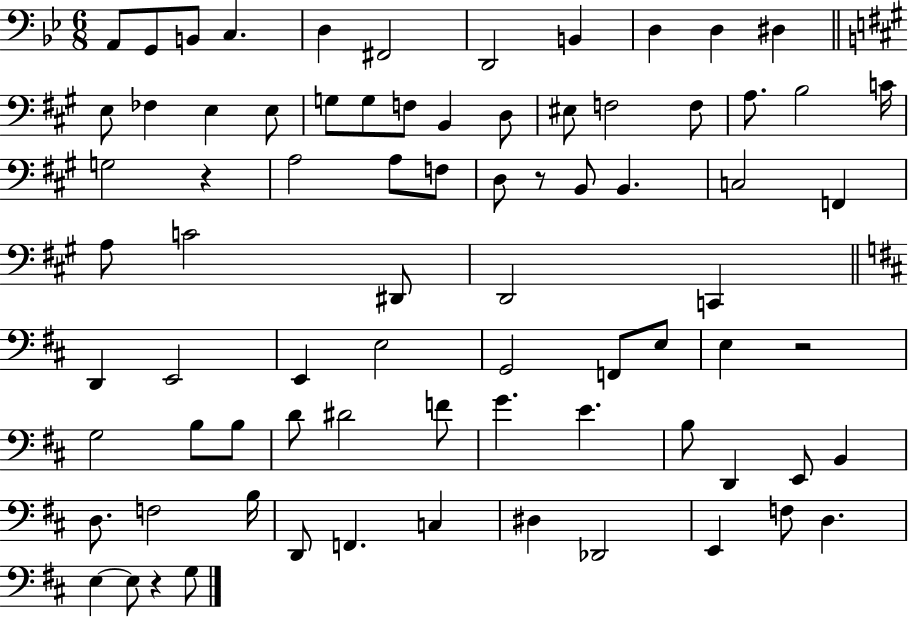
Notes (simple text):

A2/e G2/e B2/e C3/q. D3/q F#2/h D2/h B2/q D3/q D3/q D#3/q E3/e Fb3/q E3/q E3/e G3/e G3/e F3/e B2/q D3/e E#3/e F3/h F3/e A3/e. B3/h C4/s G3/h R/q A3/h A3/e F3/e D3/e R/e B2/e B2/q. C3/h F2/q A3/e C4/h D#2/e D2/h C2/q D2/q E2/h E2/q E3/h G2/h F2/e E3/e E3/q R/h G3/h B3/e B3/e D4/e D#4/h F4/e G4/q. E4/q. B3/e D2/q E2/e B2/q D3/e. F3/h B3/s D2/e F2/q. C3/q D#3/q Db2/h E2/q F3/e D3/q. E3/q E3/e R/q G3/e